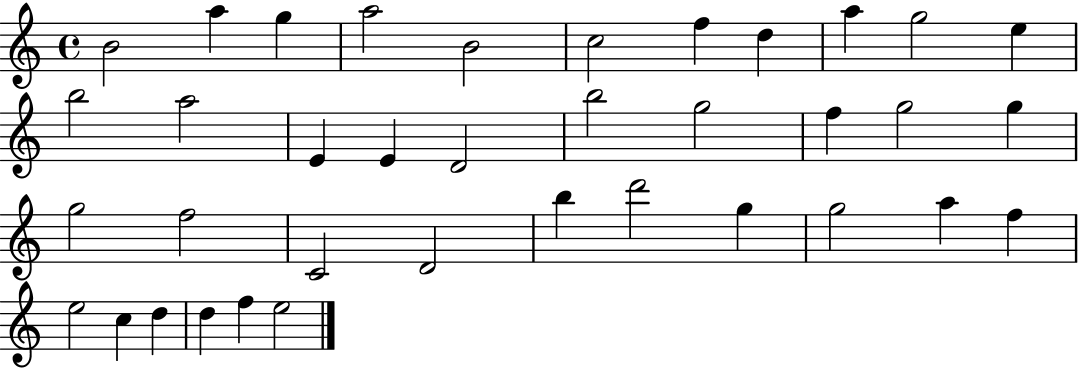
X:1
T:
M:C
L:1/8
K:C
B4 a2 g2 | a4 B4 | c4 f2 d2 | a2 g4 e2 |
b4 a4 | E2 E2 D4 | b4 g4 | f2 g4 g2 |
g4 f4 | C4 D4 | b2 d'4 g2 | g4 a2 f2 |
e4 c2 d2 | d2 f2 e4 |]